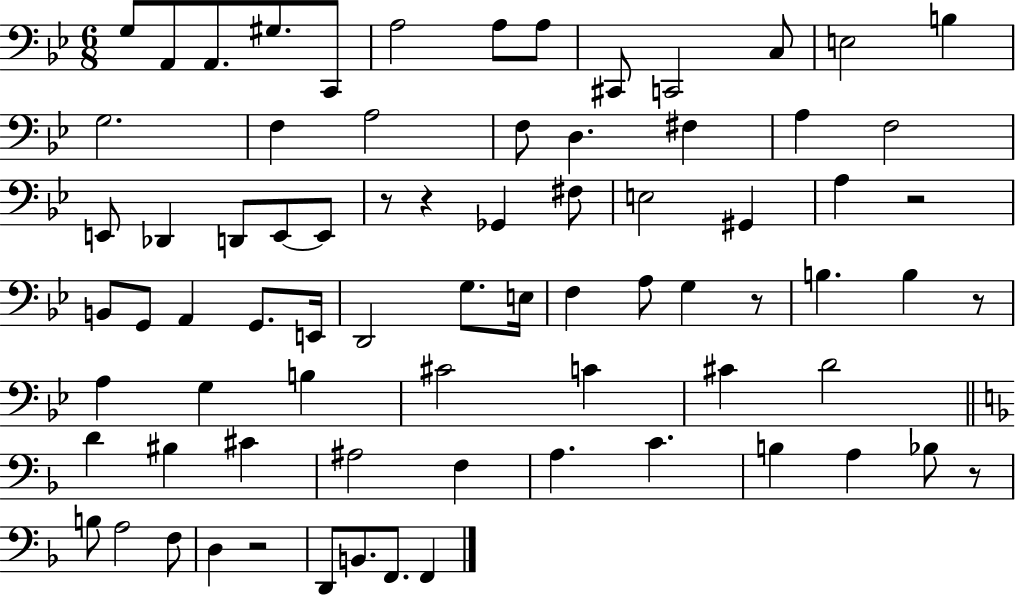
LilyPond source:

{
  \clef bass
  \numericTimeSignature
  \time 6/8
  \key bes \major
  g8 a,8 a,8. gis8. c,8 | a2 a8 a8 | cis,8 c,2 c8 | e2 b4 | \break g2. | f4 a2 | f8 d4. fis4 | a4 f2 | \break e,8 des,4 d,8 e,8~ e,8 | r8 r4 ges,4 fis8 | e2 gis,4 | a4 r2 | \break b,8 g,8 a,4 g,8. e,16 | d,2 g8. e16 | f4 a8 g4 r8 | b4. b4 r8 | \break a4 g4 b4 | cis'2 c'4 | cis'4 d'2 | \bar "||" \break \key f \major d'4 bis4 cis'4 | ais2 f4 | a4. c'4. | b4 a4 bes8 r8 | \break b8 a2 f8 | d4 r2 | d,8 b,8. f,8. f,4 | \bar "|."
}